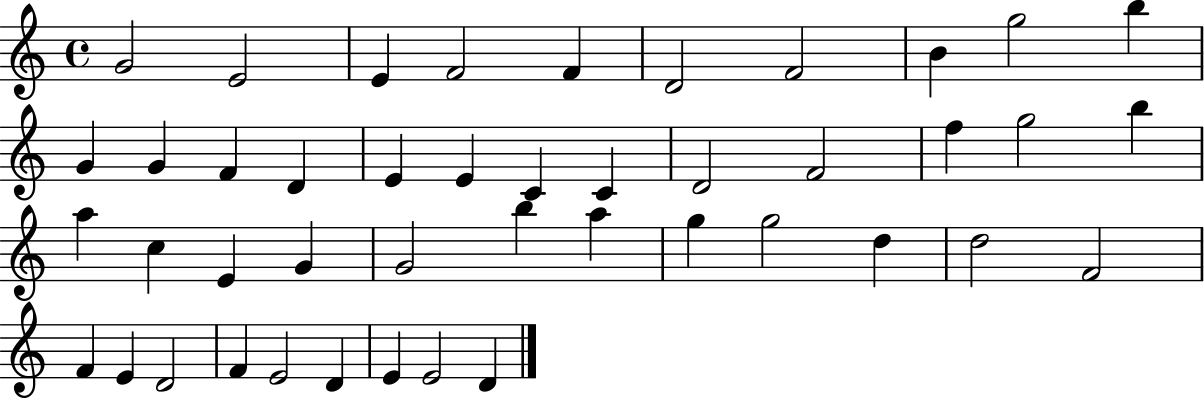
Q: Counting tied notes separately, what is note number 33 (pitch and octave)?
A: D5